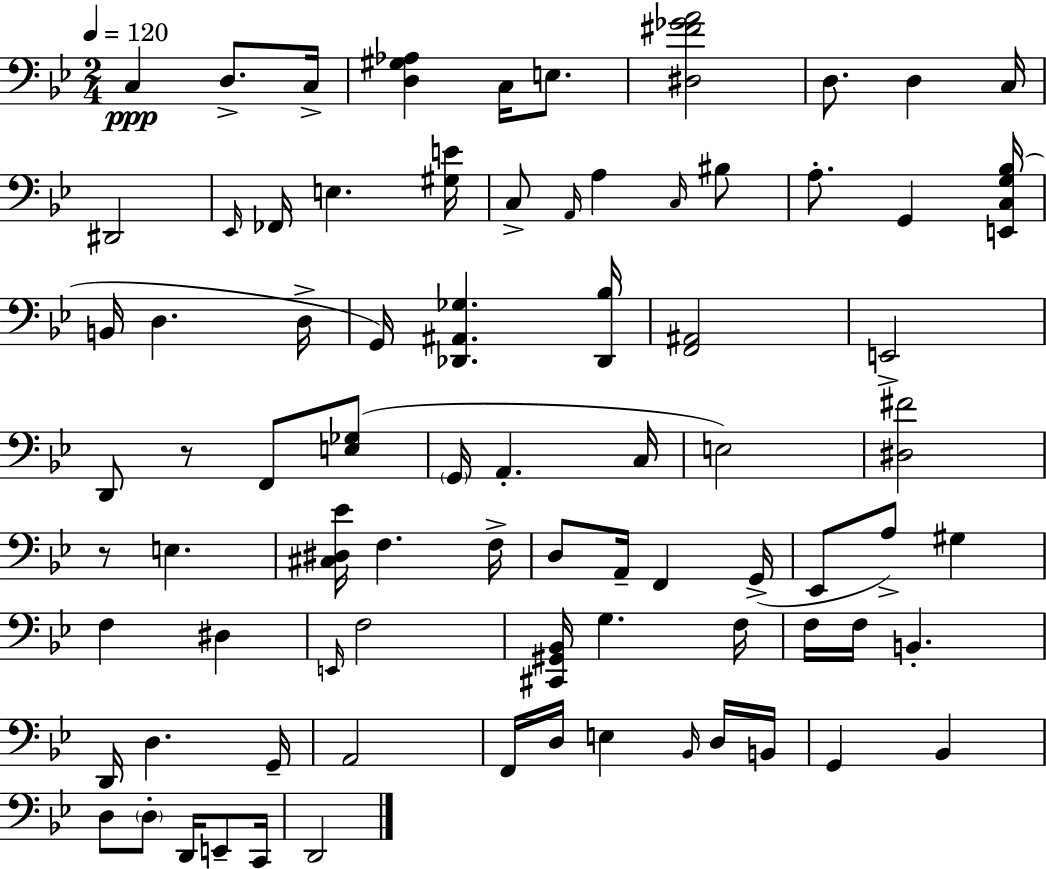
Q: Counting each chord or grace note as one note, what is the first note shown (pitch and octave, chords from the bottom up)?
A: C3